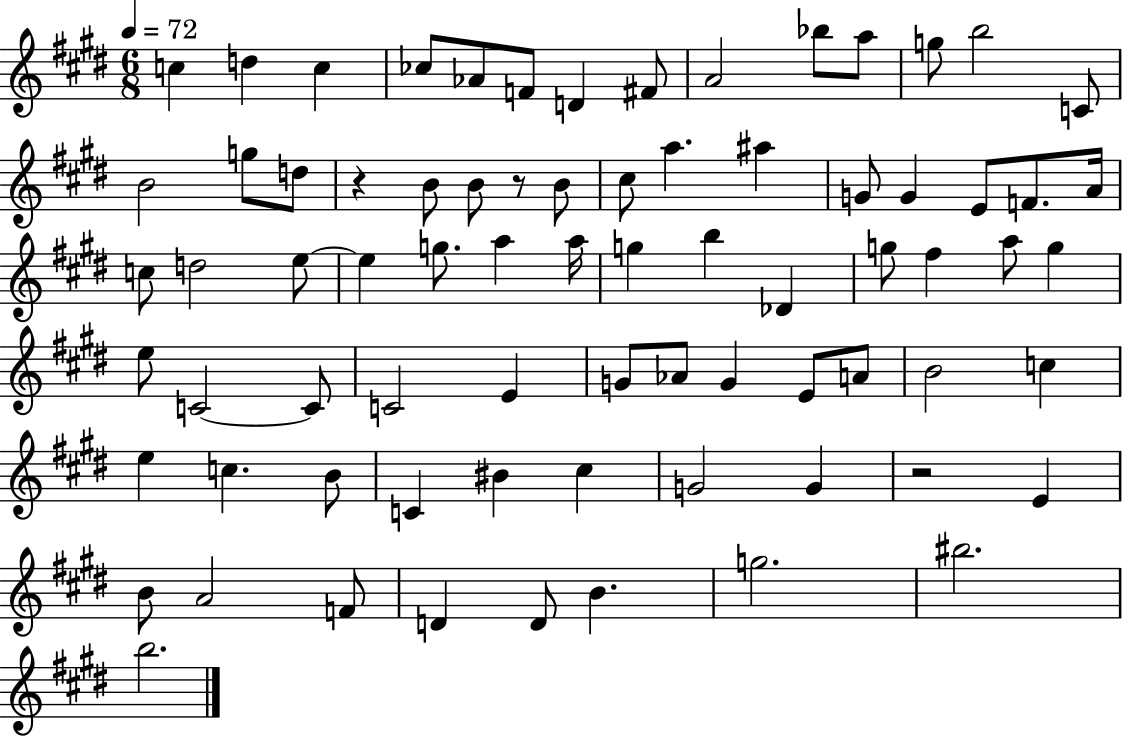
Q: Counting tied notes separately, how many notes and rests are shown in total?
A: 75